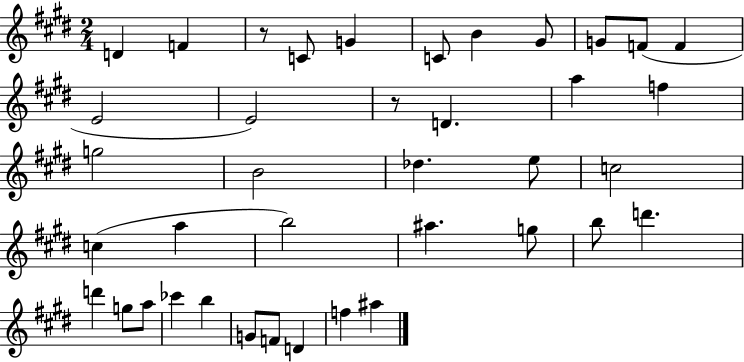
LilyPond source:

{
  \clef treble
  \numericTimeSignature
  \time 2/4
  \key e \major
  d'4 f'4 | r8 c'8 g'4 | c'8 b'4 gis'8 | g'8 f'8( f'4 | \break e'2 | e'2) | r8 d'4. | a''4 f''4 | \break g''2 | b'2 | des''4. e''8 | c''2 | \break c''4( a''4 | b''2) | ais''4. g''8 | b''8 d'''4. | \break d'''4 g''8 a''8 | ces'''4 b''4 | g'8 f'8 d'4 | f''4 ais''4 | \break \bar "|."
}